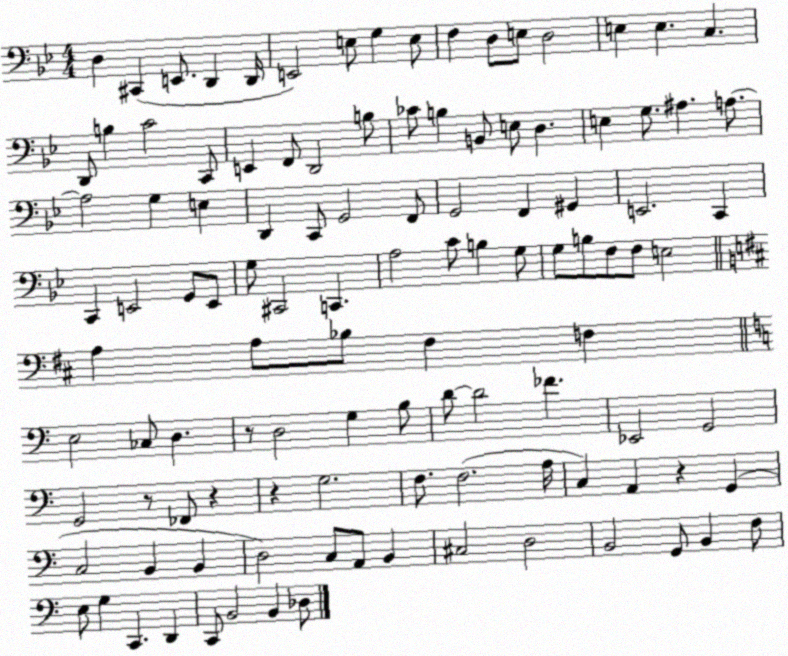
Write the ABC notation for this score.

X:1
T:
M:4/4
L:1/8
K:Bb clef=bass
D,2 (^C,,2 =E,,3/2 D,,2 D,,/2 | =E,,4) =E, G,2 =E, | F,2 D, =E, D,4 | =E,2 =E,3 C,3 |
D,, =B,2 C4 C,, | =E,,2 F,, D,,4 =B, | _C =B,2 =B,, =E, D,3 | =E,2 G,3/2 ^A,3 =A,3/2- |
A,4 G,2 =E,2 | D,,2 C,, G,,4 F,, | G,,4 F,,2 ^G,,2 | =E,,6 C,,2 |
C,,2 =E,,4 G,, =E,, | G, ^C,,4 =C,,3 | A,4 C =B,2 G, | G, =B, F, F, =E,4 ||
K:D clef=bass
A,2 A, _B, F,2 =F,2 ||
K:C clef=bass
E,4 _C, D,3 | z D,4 G,2 B, | D- D4 _F3 | _E,,4 G,,4 |
G,,4 z _F,, z2 | z2 G,6 | F,3/2 (F,6 A,/2 | C,2) A,,2 z2 (G,,2 |
C,4 B,,2 B,,2 | D,4) C, A,, B,,2 | ^C,4 D,4 | B,,4 G,, B,,2 F, |
E, G,2 C,,3 D,,2 | C,, B,,4 B,,2 _D, |]